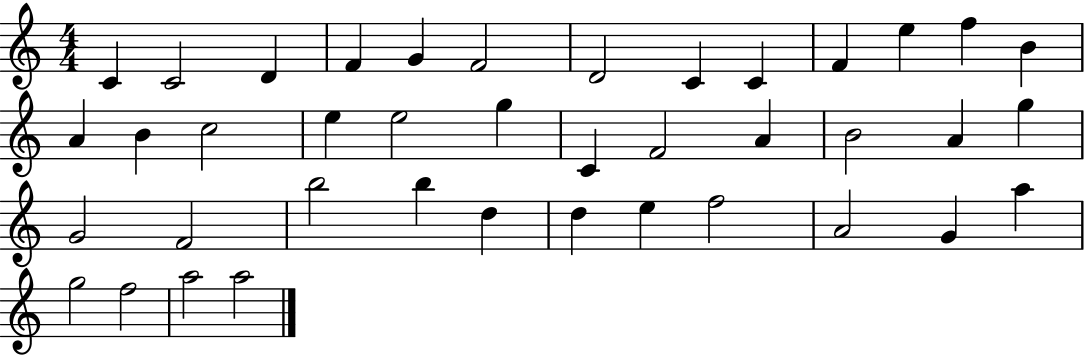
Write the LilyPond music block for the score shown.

{
  \clef treble
  \numericTimeSignature
  \time 4/4
  \key c \major
  c'4 c'2 d'4 | f'4 g'4 f'2 | d'2 c'4 c'4 | f'4 e''4 f''4 b'4 | \break a'4 b'4 c''2 | e''4 e''2 g''4 | c'4 f'2 a'4 | b'2 a'4 g''4 | \break g'2 f'2 | b''2 b''4 d''4 | d''4 e''4 f''2 | a'2 g'4 a''4 | \break g''2 f''2 | a''2 a''2 | \bar "|."
}